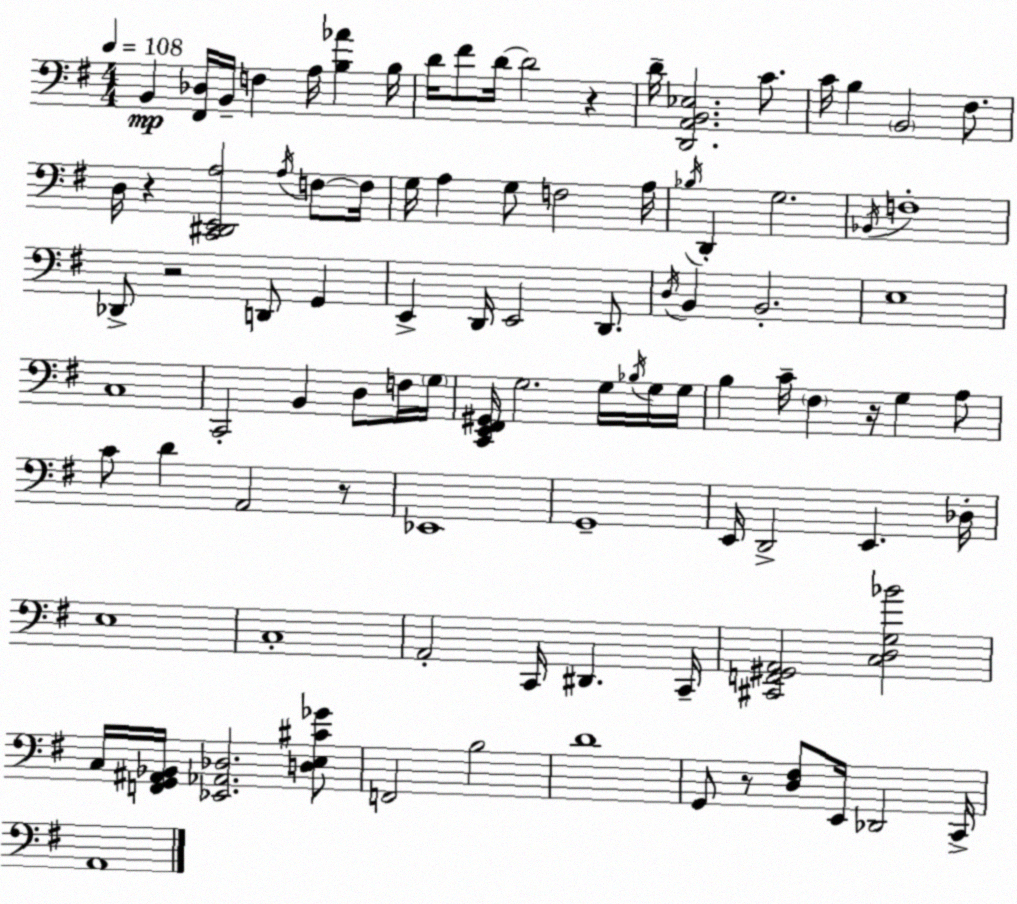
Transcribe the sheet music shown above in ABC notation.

X:1
T:
M:4/4
L:1/8
Q:1/4=108
K:G clef=bass
!mp!B,,2 [F,,_D,]/2 !tenuto!B,,/2 =F,2 A,/2 [B,_A]2 B,/2 | D/2 F D/2- D4 z2 | !tenuto!D/2 [D,,A,,B,,_E,]6 C3/2 | C/2 B,2 B,,4 F,3/2 |
D,/2 z2 [C,,^D,,E,,A,]4 {/A,/2} =F,- =F,/2 | G,/2 A,2 G, =F,4 A,/2 | {/_B,/2} .D,,2 G,6 | {/_B,,/2} .=F,8 |
!accent!_D,, z4 =D,, G,,2 | !accent!E,,2 D,,/2 E,,4 D,,3/2 | {/D,/2} B,,2 .B,,6 | E,8 |
C,8 | .C,,4 B,,2 D, =F,/2 G,/2 | [C,,E,,F,,^G,,]/2 =G,6 =G,/2 {/_B,/2} =G,/2 =G,/2 | B,2 !tenuto!C/2 F,2 z/2 G,2 A, |
C D2 A,,4 z | _E,,8 | !tenuto!G,,8 | E,,/2 !accent!D,,4 E,,3 ._D,/2 |
E,8 | .C,8 | .A,,4 C,,/2 ^D,,3 !tenuto!C,,/2 | [^C,,=F,,^G,,A,,]4 [=C,D,=G,_B]4 |
C,/2 [=F,,G,,^A,,_B,,]/2 [_E,,_A,,_D,]6 [=D,=E,^C_G] | =F,,4 B,4 | D8 | G,, z [D,F,] E,,/2 _D,,4 !accent!C,,/2 |
A,,8 |]